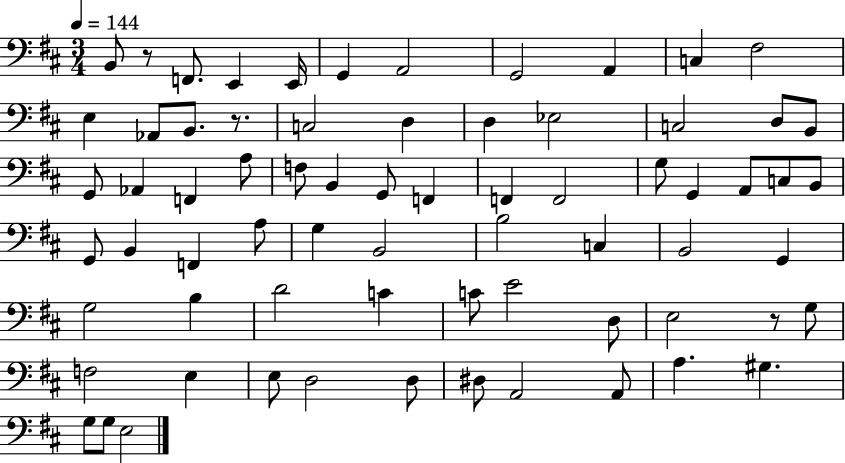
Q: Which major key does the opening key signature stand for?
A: D major